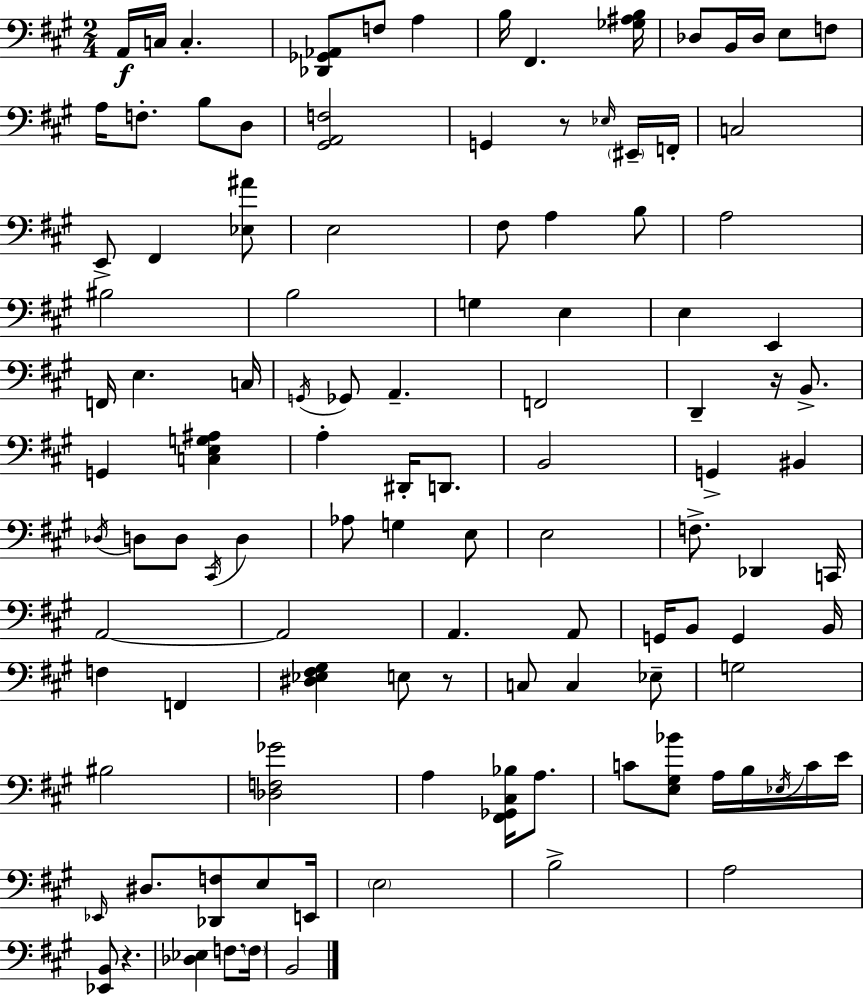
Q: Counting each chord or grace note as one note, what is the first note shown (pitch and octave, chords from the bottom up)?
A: A2